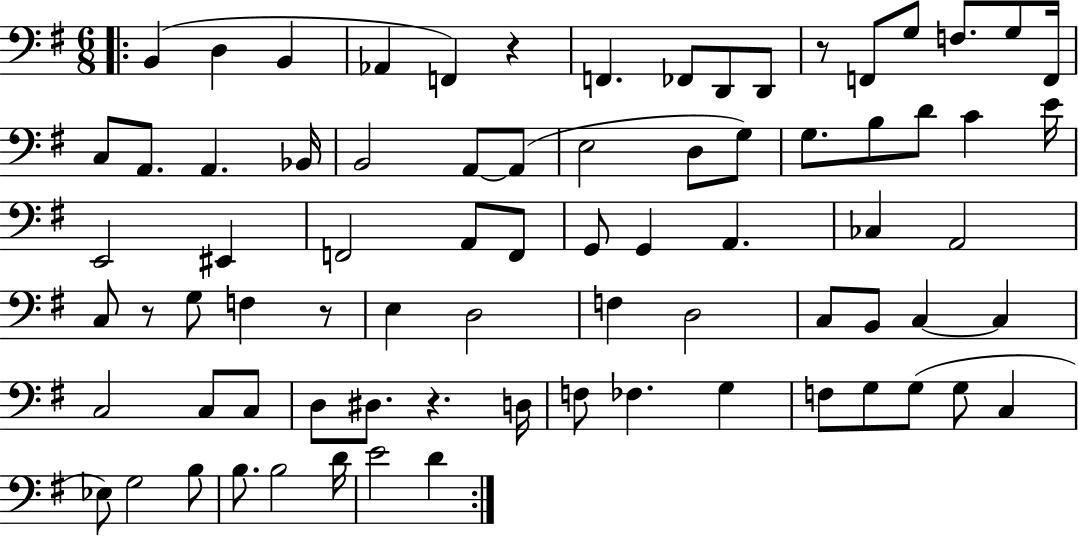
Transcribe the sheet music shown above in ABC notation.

X:1
T:
M:6/8
L:1/8
K:G clef=bass
|: (B,,2 D,2 B,,2 | _A,,2 =F,,2) z2 | =F,,3 _F,, D,, D,, | z =F,, G, =F,3/2 G, =F,,/2 |
C, A,,3/2 A,,3 _B,,/2 | B,,4 A,,- (A,, | E,4 D, G,) | G,3/2 B, D C2 E/2 |
E,,4 ^E,,2 | =F,,4 A,, =F,, | G,, G,,2 A,,3 | _C,2 A,,4 |
C, z G, =F,2 z | E,2 D,4 | =F,2 D,4 | C, B,, C,2- C,2 |
C,4 C, C, | D, ^D,3/2 z3 =D,/2 | =F, _F,3 G,2 | =F, G, (G, G, C,2 |
_E,) G,4 B, | B,3/2 B,4 D/2 | E4 D2 :|